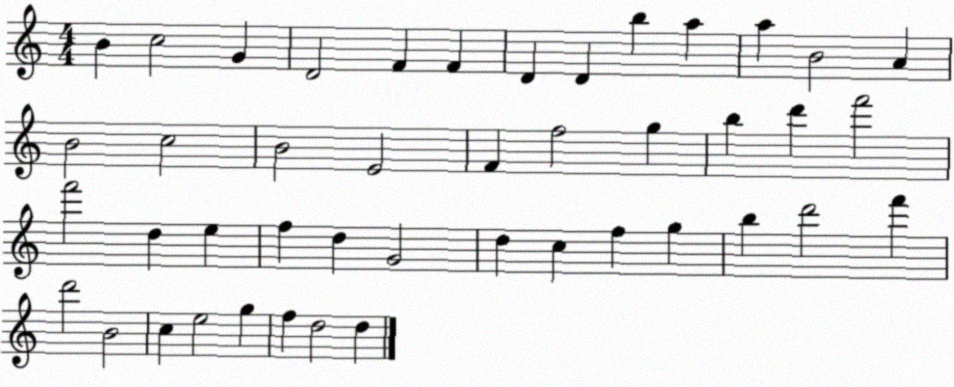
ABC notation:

X:1
T:
M:4/4
L:1/8
K:C
B2 c4 G2 | D4 F2 F2 | D2 D2 b2 a2 | a2 B4 A2 |
B4 c4 | B4 E4 | F2 f4 g2 | b2 d'2 f'4 |
f'4 d2 e2 | f2 d2 G4 | d2 c2 f2 g2 | b2 d'4 f'2 |
d'4 B4 | c2 e4 g2 | f2 d4 d2 |]